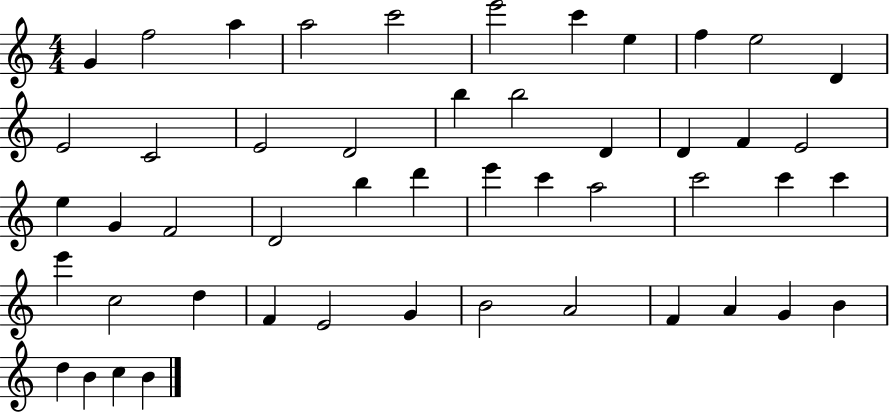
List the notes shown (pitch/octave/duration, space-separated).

G4/q F5/h A5/q A5/h C6/h E6/h C6/q E5/q F5/q E5/h D4/q E4/h C4/h E4/h D4/h B5/q B5/h D4/q D4/q F4/q E4/h E5/q G4/q F4/h D4/h B5/q D6/q E6/q C6/q A5/h C6/h C6/q C6/q E6/q C5/h D5/q F4/q E4/h G4/q B4/h A4/h F4/q A4/q G4/q B4/q D5/q B4/q C5/q B4/q